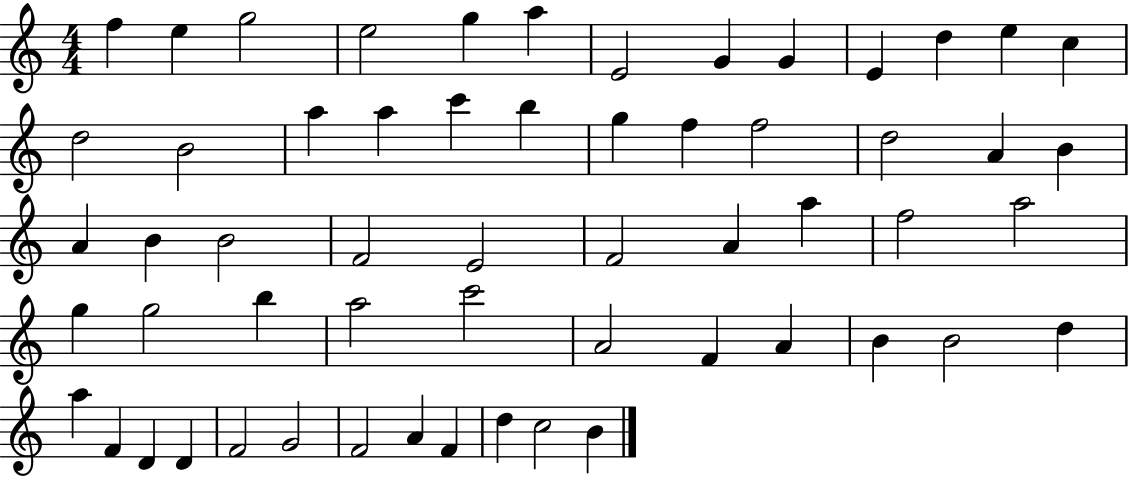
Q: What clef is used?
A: treble